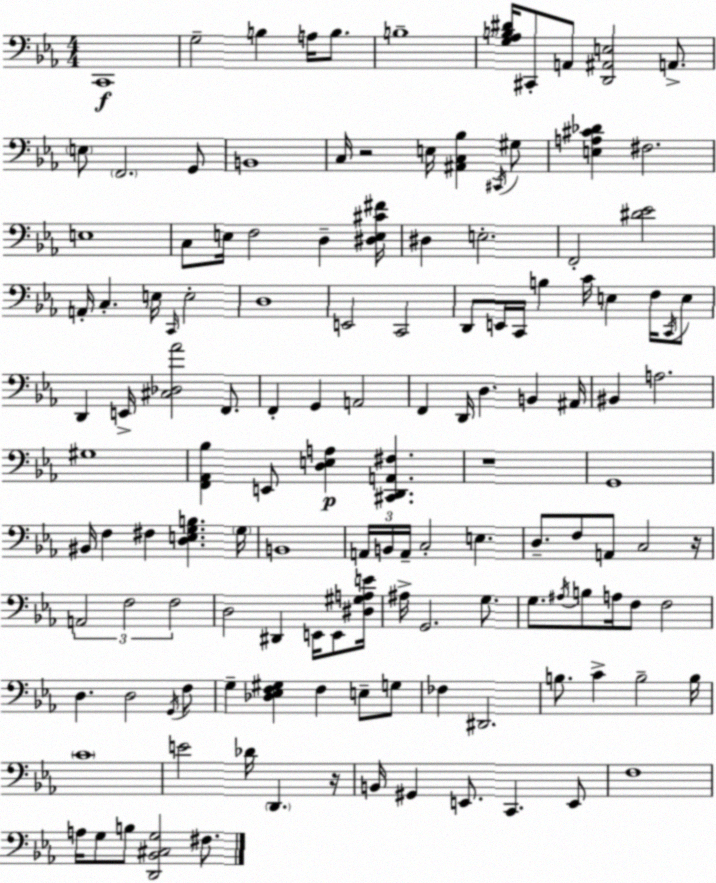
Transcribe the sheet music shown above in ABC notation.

X:1
T:
M:4/4
L:1/8
K:Eb clef=bass
!f!C,,8 | !tenuto!G,4 =B,2 =A,/2 =B,3/2 | !tenuto!=B,8 | [G,A,=B,^D]/2 .^C,, =A,, [=D,,^A,,=E,]4 !accent!=A,,3/2 |
=E, F,,6 G,, | =B,,8 | C,/2 z4 =E,/2 [^A,,C,B,]2 {/^C,,/2} ^G, | [=E,=A,^C_D]2 ^F,6 |
=E,8 | C, =E,/2 F,4 !tenuto!D,2 [^D,=E,^C^F]/2 | ^D,2 .=E,6 | .F,,4 [^DE]4 |
.=A,,/2 .C,3 =E,/2 {C,,/2} .=E,4 | D,8 | =E,,4 C,,4 | D,, =E,,/2 C,,/2 =B,2 C/2 =E,2 F,/2 {/C,,/2} =E, |
D,,2 !accent!=E,,/2 [^C,_D,A]4 F,,3/2 | .F,,2 G,,2 =A,,4 | F,,2 D,,/2 D,3 =B,,2 ^A,,/2 | ^B,,2 =A,6 |
^G,8 | [F,,A,,B,]2 =E,, !p![D,=E,=A,]2 [^C,,D,,=A,,^F,]3 | z8 | G,,8 |
^B,,/2 F,2 ^F,2 [D,=E,G,=B,]3 G,/2 | =B,,8 | (3=A,,/2 =B,,/2 !tenuto!=A,,/2 .C,4 =E,3 | !tenuto!D,3/2 F, =A,, C,4 z/2 |
(3=A,,4 F,4 F,4 | D,4 ^D,,2 =E,,/2 =E,, [^D,^G,=A,=E]/2 | !accent!^A,/2 G,,6 G,3/2 | G,3/2 {/^A,/2} =B, =A,/2 F, F,4 |
D,3 D,4 {/G,,/2} F, | !tenuto!G,2 [_D,E,F,^G,]2 F,2 !tenuto!=E, =G, | _F,2 ^D,,6 | =B,3/2 !accent!C2 !tenuto!=B,4 =B,/2 |
C8 | =E4 _D/2 =D,,3 z/2 | =B,,/2 ^G,,2 =E,,3/2 C,,3 =E,, | F,8 |
=A,/2 G, =B, [D,,_B,,^C,G,]4 ^F,3/2 |]